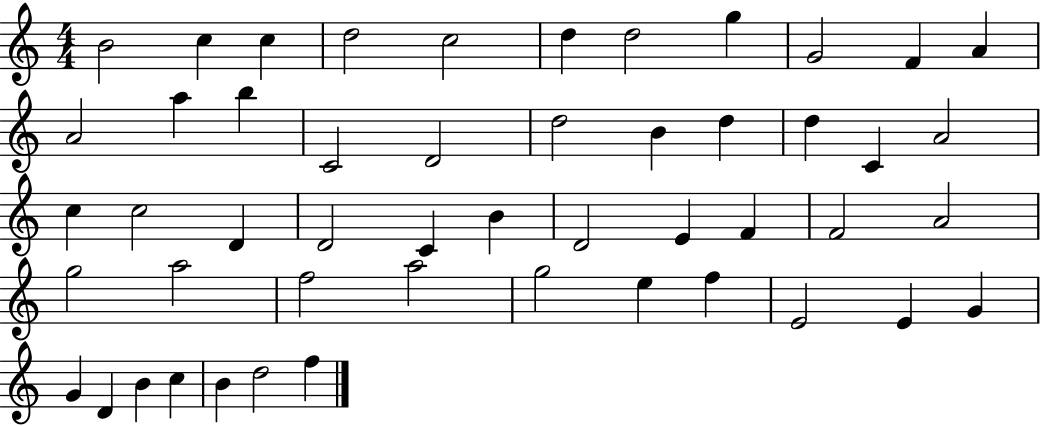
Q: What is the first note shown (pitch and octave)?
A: B4